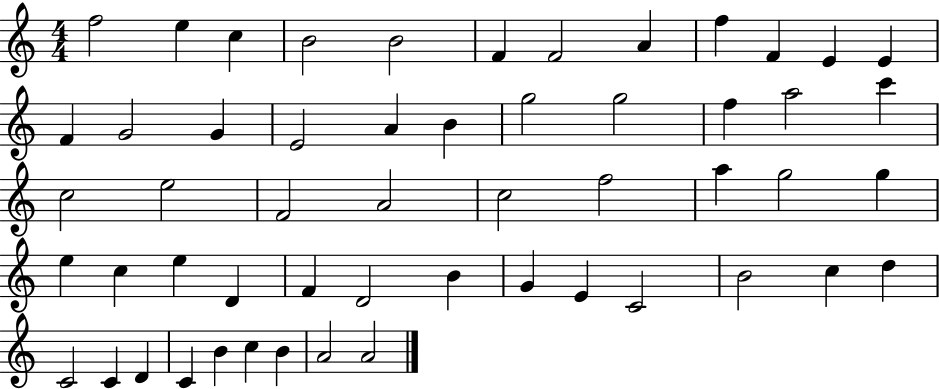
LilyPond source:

{
  \clef treble
  \numericTimeSignature
  \time 4/4
  \key c \major
  f''2 e''4 c''4 | b'2 b'2 | f'4 f'2 a'4 | f''4 f'4 e'4 e'4 | \break f'4 g'2 g'4 | e'2 a'4 b'4 | g''2 g''2 | f''4 a''2 c'''4 | \break c''2 e''2 | f'2 a'2 | c''2 f''2 | a''4 g''2 g''4 | \break e''4 c''4 e''4 d'4 | f'4 d'2 b'4 | g'4 e'4 c'2 | b'2 c''4 d''4 | \break c'2 c'4 d'4 | c'4 b'4 c''4 b'4 | a'2 a'2 | \bar "|."
}